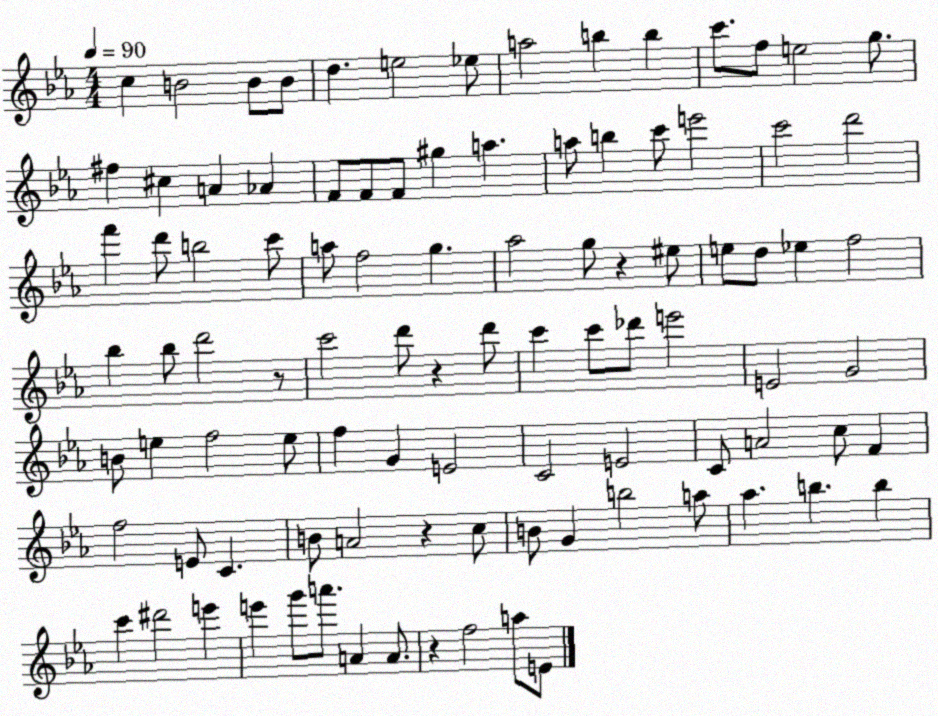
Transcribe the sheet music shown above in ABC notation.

X:1
T:
M:4/4
L:1/8
Q:1/4=90
K:Eb
c2 =B4 =B =B | d3 =e4 _e | =a4 =b2 =b2 | c'3/2 f =e4 g3/2 |
^f2 ^c2 =A2 _A2 | F F F ^g2 =a3 | =a =b2 c' =e'4 | c'4 d'4 |
f'2 d' =b4 c' | =a f4 g3 | a4 g z2 ^e | =e d _e2 f4 |
b2 b d'4 z | c'4 d' z2 d' | c'2 c' _d' =e'4 | =E4 G4 |
=B =e2 f4 =e | f2 G2 =E4 | C4 =E4 | C =A4 c F2 |
f4 =E C3 | =B =A4 z2 c | =B G2 =b4 =a | a3 =b3 =b2 |
c'2 ^d'4 =e'2 | =e'2 g' =a'3/2 =A2 =A3/2 | z2 f4 =a =E |]